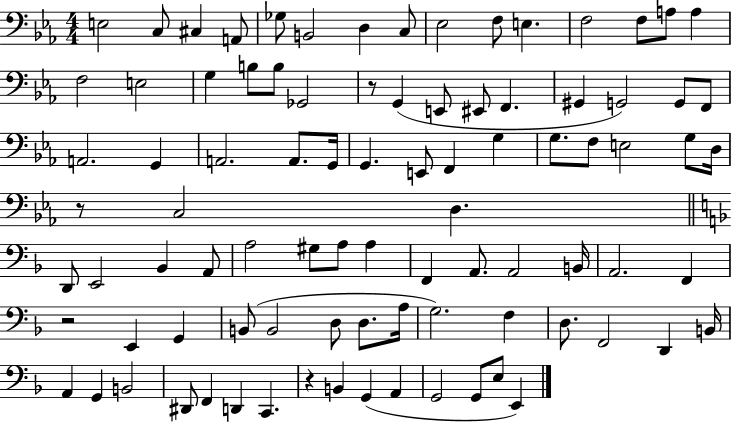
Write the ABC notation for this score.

X:1
T:
M:4/4
L:1/8
K:Eb clef=bass
=E,4 C, ^C,2 =A,, | _G, =B,,4 D,2 C, | E,4 F, =E,3 | F,4 F, =A, =A,2 |
F,4 =E,4 | G,2 =B, =B, _G,,4 | z (G,,2 =E,, ^E,, F,,3 | ^G,,2 =G,,4) =G,, F,, |
=A,,6 G,,2 | =A,,6 =A,,3/2 G,,/2 | G,,3 =E,, F,,2 G,2 | G,3/2 F, =E,4 G, D,/2 |
z C,4 D,3 ||
K:F clef=bass
D,, E,,4 B,,2 A,, | A,4 ^G, A, A,2 | F,,2 A,,3/2 A,,4 =B,,/2 | A,,6 F,,2 |
z4 E,,2 G,,2 | (=B,, =B,,4 D, D,3/2 A,/2 | G,6) F,2 | D,3/2 F,,4 D,,2 =B,,/2 |
A,,2 G,,2 =B,,4 | ^D,, F,,2 =D,,2 C,,3 | z2 =B,,2 (G,,2 A,,2 | G,,4 G,, E, E,,2) |]